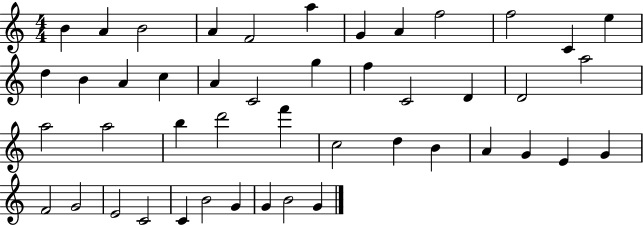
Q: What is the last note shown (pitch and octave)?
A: G4